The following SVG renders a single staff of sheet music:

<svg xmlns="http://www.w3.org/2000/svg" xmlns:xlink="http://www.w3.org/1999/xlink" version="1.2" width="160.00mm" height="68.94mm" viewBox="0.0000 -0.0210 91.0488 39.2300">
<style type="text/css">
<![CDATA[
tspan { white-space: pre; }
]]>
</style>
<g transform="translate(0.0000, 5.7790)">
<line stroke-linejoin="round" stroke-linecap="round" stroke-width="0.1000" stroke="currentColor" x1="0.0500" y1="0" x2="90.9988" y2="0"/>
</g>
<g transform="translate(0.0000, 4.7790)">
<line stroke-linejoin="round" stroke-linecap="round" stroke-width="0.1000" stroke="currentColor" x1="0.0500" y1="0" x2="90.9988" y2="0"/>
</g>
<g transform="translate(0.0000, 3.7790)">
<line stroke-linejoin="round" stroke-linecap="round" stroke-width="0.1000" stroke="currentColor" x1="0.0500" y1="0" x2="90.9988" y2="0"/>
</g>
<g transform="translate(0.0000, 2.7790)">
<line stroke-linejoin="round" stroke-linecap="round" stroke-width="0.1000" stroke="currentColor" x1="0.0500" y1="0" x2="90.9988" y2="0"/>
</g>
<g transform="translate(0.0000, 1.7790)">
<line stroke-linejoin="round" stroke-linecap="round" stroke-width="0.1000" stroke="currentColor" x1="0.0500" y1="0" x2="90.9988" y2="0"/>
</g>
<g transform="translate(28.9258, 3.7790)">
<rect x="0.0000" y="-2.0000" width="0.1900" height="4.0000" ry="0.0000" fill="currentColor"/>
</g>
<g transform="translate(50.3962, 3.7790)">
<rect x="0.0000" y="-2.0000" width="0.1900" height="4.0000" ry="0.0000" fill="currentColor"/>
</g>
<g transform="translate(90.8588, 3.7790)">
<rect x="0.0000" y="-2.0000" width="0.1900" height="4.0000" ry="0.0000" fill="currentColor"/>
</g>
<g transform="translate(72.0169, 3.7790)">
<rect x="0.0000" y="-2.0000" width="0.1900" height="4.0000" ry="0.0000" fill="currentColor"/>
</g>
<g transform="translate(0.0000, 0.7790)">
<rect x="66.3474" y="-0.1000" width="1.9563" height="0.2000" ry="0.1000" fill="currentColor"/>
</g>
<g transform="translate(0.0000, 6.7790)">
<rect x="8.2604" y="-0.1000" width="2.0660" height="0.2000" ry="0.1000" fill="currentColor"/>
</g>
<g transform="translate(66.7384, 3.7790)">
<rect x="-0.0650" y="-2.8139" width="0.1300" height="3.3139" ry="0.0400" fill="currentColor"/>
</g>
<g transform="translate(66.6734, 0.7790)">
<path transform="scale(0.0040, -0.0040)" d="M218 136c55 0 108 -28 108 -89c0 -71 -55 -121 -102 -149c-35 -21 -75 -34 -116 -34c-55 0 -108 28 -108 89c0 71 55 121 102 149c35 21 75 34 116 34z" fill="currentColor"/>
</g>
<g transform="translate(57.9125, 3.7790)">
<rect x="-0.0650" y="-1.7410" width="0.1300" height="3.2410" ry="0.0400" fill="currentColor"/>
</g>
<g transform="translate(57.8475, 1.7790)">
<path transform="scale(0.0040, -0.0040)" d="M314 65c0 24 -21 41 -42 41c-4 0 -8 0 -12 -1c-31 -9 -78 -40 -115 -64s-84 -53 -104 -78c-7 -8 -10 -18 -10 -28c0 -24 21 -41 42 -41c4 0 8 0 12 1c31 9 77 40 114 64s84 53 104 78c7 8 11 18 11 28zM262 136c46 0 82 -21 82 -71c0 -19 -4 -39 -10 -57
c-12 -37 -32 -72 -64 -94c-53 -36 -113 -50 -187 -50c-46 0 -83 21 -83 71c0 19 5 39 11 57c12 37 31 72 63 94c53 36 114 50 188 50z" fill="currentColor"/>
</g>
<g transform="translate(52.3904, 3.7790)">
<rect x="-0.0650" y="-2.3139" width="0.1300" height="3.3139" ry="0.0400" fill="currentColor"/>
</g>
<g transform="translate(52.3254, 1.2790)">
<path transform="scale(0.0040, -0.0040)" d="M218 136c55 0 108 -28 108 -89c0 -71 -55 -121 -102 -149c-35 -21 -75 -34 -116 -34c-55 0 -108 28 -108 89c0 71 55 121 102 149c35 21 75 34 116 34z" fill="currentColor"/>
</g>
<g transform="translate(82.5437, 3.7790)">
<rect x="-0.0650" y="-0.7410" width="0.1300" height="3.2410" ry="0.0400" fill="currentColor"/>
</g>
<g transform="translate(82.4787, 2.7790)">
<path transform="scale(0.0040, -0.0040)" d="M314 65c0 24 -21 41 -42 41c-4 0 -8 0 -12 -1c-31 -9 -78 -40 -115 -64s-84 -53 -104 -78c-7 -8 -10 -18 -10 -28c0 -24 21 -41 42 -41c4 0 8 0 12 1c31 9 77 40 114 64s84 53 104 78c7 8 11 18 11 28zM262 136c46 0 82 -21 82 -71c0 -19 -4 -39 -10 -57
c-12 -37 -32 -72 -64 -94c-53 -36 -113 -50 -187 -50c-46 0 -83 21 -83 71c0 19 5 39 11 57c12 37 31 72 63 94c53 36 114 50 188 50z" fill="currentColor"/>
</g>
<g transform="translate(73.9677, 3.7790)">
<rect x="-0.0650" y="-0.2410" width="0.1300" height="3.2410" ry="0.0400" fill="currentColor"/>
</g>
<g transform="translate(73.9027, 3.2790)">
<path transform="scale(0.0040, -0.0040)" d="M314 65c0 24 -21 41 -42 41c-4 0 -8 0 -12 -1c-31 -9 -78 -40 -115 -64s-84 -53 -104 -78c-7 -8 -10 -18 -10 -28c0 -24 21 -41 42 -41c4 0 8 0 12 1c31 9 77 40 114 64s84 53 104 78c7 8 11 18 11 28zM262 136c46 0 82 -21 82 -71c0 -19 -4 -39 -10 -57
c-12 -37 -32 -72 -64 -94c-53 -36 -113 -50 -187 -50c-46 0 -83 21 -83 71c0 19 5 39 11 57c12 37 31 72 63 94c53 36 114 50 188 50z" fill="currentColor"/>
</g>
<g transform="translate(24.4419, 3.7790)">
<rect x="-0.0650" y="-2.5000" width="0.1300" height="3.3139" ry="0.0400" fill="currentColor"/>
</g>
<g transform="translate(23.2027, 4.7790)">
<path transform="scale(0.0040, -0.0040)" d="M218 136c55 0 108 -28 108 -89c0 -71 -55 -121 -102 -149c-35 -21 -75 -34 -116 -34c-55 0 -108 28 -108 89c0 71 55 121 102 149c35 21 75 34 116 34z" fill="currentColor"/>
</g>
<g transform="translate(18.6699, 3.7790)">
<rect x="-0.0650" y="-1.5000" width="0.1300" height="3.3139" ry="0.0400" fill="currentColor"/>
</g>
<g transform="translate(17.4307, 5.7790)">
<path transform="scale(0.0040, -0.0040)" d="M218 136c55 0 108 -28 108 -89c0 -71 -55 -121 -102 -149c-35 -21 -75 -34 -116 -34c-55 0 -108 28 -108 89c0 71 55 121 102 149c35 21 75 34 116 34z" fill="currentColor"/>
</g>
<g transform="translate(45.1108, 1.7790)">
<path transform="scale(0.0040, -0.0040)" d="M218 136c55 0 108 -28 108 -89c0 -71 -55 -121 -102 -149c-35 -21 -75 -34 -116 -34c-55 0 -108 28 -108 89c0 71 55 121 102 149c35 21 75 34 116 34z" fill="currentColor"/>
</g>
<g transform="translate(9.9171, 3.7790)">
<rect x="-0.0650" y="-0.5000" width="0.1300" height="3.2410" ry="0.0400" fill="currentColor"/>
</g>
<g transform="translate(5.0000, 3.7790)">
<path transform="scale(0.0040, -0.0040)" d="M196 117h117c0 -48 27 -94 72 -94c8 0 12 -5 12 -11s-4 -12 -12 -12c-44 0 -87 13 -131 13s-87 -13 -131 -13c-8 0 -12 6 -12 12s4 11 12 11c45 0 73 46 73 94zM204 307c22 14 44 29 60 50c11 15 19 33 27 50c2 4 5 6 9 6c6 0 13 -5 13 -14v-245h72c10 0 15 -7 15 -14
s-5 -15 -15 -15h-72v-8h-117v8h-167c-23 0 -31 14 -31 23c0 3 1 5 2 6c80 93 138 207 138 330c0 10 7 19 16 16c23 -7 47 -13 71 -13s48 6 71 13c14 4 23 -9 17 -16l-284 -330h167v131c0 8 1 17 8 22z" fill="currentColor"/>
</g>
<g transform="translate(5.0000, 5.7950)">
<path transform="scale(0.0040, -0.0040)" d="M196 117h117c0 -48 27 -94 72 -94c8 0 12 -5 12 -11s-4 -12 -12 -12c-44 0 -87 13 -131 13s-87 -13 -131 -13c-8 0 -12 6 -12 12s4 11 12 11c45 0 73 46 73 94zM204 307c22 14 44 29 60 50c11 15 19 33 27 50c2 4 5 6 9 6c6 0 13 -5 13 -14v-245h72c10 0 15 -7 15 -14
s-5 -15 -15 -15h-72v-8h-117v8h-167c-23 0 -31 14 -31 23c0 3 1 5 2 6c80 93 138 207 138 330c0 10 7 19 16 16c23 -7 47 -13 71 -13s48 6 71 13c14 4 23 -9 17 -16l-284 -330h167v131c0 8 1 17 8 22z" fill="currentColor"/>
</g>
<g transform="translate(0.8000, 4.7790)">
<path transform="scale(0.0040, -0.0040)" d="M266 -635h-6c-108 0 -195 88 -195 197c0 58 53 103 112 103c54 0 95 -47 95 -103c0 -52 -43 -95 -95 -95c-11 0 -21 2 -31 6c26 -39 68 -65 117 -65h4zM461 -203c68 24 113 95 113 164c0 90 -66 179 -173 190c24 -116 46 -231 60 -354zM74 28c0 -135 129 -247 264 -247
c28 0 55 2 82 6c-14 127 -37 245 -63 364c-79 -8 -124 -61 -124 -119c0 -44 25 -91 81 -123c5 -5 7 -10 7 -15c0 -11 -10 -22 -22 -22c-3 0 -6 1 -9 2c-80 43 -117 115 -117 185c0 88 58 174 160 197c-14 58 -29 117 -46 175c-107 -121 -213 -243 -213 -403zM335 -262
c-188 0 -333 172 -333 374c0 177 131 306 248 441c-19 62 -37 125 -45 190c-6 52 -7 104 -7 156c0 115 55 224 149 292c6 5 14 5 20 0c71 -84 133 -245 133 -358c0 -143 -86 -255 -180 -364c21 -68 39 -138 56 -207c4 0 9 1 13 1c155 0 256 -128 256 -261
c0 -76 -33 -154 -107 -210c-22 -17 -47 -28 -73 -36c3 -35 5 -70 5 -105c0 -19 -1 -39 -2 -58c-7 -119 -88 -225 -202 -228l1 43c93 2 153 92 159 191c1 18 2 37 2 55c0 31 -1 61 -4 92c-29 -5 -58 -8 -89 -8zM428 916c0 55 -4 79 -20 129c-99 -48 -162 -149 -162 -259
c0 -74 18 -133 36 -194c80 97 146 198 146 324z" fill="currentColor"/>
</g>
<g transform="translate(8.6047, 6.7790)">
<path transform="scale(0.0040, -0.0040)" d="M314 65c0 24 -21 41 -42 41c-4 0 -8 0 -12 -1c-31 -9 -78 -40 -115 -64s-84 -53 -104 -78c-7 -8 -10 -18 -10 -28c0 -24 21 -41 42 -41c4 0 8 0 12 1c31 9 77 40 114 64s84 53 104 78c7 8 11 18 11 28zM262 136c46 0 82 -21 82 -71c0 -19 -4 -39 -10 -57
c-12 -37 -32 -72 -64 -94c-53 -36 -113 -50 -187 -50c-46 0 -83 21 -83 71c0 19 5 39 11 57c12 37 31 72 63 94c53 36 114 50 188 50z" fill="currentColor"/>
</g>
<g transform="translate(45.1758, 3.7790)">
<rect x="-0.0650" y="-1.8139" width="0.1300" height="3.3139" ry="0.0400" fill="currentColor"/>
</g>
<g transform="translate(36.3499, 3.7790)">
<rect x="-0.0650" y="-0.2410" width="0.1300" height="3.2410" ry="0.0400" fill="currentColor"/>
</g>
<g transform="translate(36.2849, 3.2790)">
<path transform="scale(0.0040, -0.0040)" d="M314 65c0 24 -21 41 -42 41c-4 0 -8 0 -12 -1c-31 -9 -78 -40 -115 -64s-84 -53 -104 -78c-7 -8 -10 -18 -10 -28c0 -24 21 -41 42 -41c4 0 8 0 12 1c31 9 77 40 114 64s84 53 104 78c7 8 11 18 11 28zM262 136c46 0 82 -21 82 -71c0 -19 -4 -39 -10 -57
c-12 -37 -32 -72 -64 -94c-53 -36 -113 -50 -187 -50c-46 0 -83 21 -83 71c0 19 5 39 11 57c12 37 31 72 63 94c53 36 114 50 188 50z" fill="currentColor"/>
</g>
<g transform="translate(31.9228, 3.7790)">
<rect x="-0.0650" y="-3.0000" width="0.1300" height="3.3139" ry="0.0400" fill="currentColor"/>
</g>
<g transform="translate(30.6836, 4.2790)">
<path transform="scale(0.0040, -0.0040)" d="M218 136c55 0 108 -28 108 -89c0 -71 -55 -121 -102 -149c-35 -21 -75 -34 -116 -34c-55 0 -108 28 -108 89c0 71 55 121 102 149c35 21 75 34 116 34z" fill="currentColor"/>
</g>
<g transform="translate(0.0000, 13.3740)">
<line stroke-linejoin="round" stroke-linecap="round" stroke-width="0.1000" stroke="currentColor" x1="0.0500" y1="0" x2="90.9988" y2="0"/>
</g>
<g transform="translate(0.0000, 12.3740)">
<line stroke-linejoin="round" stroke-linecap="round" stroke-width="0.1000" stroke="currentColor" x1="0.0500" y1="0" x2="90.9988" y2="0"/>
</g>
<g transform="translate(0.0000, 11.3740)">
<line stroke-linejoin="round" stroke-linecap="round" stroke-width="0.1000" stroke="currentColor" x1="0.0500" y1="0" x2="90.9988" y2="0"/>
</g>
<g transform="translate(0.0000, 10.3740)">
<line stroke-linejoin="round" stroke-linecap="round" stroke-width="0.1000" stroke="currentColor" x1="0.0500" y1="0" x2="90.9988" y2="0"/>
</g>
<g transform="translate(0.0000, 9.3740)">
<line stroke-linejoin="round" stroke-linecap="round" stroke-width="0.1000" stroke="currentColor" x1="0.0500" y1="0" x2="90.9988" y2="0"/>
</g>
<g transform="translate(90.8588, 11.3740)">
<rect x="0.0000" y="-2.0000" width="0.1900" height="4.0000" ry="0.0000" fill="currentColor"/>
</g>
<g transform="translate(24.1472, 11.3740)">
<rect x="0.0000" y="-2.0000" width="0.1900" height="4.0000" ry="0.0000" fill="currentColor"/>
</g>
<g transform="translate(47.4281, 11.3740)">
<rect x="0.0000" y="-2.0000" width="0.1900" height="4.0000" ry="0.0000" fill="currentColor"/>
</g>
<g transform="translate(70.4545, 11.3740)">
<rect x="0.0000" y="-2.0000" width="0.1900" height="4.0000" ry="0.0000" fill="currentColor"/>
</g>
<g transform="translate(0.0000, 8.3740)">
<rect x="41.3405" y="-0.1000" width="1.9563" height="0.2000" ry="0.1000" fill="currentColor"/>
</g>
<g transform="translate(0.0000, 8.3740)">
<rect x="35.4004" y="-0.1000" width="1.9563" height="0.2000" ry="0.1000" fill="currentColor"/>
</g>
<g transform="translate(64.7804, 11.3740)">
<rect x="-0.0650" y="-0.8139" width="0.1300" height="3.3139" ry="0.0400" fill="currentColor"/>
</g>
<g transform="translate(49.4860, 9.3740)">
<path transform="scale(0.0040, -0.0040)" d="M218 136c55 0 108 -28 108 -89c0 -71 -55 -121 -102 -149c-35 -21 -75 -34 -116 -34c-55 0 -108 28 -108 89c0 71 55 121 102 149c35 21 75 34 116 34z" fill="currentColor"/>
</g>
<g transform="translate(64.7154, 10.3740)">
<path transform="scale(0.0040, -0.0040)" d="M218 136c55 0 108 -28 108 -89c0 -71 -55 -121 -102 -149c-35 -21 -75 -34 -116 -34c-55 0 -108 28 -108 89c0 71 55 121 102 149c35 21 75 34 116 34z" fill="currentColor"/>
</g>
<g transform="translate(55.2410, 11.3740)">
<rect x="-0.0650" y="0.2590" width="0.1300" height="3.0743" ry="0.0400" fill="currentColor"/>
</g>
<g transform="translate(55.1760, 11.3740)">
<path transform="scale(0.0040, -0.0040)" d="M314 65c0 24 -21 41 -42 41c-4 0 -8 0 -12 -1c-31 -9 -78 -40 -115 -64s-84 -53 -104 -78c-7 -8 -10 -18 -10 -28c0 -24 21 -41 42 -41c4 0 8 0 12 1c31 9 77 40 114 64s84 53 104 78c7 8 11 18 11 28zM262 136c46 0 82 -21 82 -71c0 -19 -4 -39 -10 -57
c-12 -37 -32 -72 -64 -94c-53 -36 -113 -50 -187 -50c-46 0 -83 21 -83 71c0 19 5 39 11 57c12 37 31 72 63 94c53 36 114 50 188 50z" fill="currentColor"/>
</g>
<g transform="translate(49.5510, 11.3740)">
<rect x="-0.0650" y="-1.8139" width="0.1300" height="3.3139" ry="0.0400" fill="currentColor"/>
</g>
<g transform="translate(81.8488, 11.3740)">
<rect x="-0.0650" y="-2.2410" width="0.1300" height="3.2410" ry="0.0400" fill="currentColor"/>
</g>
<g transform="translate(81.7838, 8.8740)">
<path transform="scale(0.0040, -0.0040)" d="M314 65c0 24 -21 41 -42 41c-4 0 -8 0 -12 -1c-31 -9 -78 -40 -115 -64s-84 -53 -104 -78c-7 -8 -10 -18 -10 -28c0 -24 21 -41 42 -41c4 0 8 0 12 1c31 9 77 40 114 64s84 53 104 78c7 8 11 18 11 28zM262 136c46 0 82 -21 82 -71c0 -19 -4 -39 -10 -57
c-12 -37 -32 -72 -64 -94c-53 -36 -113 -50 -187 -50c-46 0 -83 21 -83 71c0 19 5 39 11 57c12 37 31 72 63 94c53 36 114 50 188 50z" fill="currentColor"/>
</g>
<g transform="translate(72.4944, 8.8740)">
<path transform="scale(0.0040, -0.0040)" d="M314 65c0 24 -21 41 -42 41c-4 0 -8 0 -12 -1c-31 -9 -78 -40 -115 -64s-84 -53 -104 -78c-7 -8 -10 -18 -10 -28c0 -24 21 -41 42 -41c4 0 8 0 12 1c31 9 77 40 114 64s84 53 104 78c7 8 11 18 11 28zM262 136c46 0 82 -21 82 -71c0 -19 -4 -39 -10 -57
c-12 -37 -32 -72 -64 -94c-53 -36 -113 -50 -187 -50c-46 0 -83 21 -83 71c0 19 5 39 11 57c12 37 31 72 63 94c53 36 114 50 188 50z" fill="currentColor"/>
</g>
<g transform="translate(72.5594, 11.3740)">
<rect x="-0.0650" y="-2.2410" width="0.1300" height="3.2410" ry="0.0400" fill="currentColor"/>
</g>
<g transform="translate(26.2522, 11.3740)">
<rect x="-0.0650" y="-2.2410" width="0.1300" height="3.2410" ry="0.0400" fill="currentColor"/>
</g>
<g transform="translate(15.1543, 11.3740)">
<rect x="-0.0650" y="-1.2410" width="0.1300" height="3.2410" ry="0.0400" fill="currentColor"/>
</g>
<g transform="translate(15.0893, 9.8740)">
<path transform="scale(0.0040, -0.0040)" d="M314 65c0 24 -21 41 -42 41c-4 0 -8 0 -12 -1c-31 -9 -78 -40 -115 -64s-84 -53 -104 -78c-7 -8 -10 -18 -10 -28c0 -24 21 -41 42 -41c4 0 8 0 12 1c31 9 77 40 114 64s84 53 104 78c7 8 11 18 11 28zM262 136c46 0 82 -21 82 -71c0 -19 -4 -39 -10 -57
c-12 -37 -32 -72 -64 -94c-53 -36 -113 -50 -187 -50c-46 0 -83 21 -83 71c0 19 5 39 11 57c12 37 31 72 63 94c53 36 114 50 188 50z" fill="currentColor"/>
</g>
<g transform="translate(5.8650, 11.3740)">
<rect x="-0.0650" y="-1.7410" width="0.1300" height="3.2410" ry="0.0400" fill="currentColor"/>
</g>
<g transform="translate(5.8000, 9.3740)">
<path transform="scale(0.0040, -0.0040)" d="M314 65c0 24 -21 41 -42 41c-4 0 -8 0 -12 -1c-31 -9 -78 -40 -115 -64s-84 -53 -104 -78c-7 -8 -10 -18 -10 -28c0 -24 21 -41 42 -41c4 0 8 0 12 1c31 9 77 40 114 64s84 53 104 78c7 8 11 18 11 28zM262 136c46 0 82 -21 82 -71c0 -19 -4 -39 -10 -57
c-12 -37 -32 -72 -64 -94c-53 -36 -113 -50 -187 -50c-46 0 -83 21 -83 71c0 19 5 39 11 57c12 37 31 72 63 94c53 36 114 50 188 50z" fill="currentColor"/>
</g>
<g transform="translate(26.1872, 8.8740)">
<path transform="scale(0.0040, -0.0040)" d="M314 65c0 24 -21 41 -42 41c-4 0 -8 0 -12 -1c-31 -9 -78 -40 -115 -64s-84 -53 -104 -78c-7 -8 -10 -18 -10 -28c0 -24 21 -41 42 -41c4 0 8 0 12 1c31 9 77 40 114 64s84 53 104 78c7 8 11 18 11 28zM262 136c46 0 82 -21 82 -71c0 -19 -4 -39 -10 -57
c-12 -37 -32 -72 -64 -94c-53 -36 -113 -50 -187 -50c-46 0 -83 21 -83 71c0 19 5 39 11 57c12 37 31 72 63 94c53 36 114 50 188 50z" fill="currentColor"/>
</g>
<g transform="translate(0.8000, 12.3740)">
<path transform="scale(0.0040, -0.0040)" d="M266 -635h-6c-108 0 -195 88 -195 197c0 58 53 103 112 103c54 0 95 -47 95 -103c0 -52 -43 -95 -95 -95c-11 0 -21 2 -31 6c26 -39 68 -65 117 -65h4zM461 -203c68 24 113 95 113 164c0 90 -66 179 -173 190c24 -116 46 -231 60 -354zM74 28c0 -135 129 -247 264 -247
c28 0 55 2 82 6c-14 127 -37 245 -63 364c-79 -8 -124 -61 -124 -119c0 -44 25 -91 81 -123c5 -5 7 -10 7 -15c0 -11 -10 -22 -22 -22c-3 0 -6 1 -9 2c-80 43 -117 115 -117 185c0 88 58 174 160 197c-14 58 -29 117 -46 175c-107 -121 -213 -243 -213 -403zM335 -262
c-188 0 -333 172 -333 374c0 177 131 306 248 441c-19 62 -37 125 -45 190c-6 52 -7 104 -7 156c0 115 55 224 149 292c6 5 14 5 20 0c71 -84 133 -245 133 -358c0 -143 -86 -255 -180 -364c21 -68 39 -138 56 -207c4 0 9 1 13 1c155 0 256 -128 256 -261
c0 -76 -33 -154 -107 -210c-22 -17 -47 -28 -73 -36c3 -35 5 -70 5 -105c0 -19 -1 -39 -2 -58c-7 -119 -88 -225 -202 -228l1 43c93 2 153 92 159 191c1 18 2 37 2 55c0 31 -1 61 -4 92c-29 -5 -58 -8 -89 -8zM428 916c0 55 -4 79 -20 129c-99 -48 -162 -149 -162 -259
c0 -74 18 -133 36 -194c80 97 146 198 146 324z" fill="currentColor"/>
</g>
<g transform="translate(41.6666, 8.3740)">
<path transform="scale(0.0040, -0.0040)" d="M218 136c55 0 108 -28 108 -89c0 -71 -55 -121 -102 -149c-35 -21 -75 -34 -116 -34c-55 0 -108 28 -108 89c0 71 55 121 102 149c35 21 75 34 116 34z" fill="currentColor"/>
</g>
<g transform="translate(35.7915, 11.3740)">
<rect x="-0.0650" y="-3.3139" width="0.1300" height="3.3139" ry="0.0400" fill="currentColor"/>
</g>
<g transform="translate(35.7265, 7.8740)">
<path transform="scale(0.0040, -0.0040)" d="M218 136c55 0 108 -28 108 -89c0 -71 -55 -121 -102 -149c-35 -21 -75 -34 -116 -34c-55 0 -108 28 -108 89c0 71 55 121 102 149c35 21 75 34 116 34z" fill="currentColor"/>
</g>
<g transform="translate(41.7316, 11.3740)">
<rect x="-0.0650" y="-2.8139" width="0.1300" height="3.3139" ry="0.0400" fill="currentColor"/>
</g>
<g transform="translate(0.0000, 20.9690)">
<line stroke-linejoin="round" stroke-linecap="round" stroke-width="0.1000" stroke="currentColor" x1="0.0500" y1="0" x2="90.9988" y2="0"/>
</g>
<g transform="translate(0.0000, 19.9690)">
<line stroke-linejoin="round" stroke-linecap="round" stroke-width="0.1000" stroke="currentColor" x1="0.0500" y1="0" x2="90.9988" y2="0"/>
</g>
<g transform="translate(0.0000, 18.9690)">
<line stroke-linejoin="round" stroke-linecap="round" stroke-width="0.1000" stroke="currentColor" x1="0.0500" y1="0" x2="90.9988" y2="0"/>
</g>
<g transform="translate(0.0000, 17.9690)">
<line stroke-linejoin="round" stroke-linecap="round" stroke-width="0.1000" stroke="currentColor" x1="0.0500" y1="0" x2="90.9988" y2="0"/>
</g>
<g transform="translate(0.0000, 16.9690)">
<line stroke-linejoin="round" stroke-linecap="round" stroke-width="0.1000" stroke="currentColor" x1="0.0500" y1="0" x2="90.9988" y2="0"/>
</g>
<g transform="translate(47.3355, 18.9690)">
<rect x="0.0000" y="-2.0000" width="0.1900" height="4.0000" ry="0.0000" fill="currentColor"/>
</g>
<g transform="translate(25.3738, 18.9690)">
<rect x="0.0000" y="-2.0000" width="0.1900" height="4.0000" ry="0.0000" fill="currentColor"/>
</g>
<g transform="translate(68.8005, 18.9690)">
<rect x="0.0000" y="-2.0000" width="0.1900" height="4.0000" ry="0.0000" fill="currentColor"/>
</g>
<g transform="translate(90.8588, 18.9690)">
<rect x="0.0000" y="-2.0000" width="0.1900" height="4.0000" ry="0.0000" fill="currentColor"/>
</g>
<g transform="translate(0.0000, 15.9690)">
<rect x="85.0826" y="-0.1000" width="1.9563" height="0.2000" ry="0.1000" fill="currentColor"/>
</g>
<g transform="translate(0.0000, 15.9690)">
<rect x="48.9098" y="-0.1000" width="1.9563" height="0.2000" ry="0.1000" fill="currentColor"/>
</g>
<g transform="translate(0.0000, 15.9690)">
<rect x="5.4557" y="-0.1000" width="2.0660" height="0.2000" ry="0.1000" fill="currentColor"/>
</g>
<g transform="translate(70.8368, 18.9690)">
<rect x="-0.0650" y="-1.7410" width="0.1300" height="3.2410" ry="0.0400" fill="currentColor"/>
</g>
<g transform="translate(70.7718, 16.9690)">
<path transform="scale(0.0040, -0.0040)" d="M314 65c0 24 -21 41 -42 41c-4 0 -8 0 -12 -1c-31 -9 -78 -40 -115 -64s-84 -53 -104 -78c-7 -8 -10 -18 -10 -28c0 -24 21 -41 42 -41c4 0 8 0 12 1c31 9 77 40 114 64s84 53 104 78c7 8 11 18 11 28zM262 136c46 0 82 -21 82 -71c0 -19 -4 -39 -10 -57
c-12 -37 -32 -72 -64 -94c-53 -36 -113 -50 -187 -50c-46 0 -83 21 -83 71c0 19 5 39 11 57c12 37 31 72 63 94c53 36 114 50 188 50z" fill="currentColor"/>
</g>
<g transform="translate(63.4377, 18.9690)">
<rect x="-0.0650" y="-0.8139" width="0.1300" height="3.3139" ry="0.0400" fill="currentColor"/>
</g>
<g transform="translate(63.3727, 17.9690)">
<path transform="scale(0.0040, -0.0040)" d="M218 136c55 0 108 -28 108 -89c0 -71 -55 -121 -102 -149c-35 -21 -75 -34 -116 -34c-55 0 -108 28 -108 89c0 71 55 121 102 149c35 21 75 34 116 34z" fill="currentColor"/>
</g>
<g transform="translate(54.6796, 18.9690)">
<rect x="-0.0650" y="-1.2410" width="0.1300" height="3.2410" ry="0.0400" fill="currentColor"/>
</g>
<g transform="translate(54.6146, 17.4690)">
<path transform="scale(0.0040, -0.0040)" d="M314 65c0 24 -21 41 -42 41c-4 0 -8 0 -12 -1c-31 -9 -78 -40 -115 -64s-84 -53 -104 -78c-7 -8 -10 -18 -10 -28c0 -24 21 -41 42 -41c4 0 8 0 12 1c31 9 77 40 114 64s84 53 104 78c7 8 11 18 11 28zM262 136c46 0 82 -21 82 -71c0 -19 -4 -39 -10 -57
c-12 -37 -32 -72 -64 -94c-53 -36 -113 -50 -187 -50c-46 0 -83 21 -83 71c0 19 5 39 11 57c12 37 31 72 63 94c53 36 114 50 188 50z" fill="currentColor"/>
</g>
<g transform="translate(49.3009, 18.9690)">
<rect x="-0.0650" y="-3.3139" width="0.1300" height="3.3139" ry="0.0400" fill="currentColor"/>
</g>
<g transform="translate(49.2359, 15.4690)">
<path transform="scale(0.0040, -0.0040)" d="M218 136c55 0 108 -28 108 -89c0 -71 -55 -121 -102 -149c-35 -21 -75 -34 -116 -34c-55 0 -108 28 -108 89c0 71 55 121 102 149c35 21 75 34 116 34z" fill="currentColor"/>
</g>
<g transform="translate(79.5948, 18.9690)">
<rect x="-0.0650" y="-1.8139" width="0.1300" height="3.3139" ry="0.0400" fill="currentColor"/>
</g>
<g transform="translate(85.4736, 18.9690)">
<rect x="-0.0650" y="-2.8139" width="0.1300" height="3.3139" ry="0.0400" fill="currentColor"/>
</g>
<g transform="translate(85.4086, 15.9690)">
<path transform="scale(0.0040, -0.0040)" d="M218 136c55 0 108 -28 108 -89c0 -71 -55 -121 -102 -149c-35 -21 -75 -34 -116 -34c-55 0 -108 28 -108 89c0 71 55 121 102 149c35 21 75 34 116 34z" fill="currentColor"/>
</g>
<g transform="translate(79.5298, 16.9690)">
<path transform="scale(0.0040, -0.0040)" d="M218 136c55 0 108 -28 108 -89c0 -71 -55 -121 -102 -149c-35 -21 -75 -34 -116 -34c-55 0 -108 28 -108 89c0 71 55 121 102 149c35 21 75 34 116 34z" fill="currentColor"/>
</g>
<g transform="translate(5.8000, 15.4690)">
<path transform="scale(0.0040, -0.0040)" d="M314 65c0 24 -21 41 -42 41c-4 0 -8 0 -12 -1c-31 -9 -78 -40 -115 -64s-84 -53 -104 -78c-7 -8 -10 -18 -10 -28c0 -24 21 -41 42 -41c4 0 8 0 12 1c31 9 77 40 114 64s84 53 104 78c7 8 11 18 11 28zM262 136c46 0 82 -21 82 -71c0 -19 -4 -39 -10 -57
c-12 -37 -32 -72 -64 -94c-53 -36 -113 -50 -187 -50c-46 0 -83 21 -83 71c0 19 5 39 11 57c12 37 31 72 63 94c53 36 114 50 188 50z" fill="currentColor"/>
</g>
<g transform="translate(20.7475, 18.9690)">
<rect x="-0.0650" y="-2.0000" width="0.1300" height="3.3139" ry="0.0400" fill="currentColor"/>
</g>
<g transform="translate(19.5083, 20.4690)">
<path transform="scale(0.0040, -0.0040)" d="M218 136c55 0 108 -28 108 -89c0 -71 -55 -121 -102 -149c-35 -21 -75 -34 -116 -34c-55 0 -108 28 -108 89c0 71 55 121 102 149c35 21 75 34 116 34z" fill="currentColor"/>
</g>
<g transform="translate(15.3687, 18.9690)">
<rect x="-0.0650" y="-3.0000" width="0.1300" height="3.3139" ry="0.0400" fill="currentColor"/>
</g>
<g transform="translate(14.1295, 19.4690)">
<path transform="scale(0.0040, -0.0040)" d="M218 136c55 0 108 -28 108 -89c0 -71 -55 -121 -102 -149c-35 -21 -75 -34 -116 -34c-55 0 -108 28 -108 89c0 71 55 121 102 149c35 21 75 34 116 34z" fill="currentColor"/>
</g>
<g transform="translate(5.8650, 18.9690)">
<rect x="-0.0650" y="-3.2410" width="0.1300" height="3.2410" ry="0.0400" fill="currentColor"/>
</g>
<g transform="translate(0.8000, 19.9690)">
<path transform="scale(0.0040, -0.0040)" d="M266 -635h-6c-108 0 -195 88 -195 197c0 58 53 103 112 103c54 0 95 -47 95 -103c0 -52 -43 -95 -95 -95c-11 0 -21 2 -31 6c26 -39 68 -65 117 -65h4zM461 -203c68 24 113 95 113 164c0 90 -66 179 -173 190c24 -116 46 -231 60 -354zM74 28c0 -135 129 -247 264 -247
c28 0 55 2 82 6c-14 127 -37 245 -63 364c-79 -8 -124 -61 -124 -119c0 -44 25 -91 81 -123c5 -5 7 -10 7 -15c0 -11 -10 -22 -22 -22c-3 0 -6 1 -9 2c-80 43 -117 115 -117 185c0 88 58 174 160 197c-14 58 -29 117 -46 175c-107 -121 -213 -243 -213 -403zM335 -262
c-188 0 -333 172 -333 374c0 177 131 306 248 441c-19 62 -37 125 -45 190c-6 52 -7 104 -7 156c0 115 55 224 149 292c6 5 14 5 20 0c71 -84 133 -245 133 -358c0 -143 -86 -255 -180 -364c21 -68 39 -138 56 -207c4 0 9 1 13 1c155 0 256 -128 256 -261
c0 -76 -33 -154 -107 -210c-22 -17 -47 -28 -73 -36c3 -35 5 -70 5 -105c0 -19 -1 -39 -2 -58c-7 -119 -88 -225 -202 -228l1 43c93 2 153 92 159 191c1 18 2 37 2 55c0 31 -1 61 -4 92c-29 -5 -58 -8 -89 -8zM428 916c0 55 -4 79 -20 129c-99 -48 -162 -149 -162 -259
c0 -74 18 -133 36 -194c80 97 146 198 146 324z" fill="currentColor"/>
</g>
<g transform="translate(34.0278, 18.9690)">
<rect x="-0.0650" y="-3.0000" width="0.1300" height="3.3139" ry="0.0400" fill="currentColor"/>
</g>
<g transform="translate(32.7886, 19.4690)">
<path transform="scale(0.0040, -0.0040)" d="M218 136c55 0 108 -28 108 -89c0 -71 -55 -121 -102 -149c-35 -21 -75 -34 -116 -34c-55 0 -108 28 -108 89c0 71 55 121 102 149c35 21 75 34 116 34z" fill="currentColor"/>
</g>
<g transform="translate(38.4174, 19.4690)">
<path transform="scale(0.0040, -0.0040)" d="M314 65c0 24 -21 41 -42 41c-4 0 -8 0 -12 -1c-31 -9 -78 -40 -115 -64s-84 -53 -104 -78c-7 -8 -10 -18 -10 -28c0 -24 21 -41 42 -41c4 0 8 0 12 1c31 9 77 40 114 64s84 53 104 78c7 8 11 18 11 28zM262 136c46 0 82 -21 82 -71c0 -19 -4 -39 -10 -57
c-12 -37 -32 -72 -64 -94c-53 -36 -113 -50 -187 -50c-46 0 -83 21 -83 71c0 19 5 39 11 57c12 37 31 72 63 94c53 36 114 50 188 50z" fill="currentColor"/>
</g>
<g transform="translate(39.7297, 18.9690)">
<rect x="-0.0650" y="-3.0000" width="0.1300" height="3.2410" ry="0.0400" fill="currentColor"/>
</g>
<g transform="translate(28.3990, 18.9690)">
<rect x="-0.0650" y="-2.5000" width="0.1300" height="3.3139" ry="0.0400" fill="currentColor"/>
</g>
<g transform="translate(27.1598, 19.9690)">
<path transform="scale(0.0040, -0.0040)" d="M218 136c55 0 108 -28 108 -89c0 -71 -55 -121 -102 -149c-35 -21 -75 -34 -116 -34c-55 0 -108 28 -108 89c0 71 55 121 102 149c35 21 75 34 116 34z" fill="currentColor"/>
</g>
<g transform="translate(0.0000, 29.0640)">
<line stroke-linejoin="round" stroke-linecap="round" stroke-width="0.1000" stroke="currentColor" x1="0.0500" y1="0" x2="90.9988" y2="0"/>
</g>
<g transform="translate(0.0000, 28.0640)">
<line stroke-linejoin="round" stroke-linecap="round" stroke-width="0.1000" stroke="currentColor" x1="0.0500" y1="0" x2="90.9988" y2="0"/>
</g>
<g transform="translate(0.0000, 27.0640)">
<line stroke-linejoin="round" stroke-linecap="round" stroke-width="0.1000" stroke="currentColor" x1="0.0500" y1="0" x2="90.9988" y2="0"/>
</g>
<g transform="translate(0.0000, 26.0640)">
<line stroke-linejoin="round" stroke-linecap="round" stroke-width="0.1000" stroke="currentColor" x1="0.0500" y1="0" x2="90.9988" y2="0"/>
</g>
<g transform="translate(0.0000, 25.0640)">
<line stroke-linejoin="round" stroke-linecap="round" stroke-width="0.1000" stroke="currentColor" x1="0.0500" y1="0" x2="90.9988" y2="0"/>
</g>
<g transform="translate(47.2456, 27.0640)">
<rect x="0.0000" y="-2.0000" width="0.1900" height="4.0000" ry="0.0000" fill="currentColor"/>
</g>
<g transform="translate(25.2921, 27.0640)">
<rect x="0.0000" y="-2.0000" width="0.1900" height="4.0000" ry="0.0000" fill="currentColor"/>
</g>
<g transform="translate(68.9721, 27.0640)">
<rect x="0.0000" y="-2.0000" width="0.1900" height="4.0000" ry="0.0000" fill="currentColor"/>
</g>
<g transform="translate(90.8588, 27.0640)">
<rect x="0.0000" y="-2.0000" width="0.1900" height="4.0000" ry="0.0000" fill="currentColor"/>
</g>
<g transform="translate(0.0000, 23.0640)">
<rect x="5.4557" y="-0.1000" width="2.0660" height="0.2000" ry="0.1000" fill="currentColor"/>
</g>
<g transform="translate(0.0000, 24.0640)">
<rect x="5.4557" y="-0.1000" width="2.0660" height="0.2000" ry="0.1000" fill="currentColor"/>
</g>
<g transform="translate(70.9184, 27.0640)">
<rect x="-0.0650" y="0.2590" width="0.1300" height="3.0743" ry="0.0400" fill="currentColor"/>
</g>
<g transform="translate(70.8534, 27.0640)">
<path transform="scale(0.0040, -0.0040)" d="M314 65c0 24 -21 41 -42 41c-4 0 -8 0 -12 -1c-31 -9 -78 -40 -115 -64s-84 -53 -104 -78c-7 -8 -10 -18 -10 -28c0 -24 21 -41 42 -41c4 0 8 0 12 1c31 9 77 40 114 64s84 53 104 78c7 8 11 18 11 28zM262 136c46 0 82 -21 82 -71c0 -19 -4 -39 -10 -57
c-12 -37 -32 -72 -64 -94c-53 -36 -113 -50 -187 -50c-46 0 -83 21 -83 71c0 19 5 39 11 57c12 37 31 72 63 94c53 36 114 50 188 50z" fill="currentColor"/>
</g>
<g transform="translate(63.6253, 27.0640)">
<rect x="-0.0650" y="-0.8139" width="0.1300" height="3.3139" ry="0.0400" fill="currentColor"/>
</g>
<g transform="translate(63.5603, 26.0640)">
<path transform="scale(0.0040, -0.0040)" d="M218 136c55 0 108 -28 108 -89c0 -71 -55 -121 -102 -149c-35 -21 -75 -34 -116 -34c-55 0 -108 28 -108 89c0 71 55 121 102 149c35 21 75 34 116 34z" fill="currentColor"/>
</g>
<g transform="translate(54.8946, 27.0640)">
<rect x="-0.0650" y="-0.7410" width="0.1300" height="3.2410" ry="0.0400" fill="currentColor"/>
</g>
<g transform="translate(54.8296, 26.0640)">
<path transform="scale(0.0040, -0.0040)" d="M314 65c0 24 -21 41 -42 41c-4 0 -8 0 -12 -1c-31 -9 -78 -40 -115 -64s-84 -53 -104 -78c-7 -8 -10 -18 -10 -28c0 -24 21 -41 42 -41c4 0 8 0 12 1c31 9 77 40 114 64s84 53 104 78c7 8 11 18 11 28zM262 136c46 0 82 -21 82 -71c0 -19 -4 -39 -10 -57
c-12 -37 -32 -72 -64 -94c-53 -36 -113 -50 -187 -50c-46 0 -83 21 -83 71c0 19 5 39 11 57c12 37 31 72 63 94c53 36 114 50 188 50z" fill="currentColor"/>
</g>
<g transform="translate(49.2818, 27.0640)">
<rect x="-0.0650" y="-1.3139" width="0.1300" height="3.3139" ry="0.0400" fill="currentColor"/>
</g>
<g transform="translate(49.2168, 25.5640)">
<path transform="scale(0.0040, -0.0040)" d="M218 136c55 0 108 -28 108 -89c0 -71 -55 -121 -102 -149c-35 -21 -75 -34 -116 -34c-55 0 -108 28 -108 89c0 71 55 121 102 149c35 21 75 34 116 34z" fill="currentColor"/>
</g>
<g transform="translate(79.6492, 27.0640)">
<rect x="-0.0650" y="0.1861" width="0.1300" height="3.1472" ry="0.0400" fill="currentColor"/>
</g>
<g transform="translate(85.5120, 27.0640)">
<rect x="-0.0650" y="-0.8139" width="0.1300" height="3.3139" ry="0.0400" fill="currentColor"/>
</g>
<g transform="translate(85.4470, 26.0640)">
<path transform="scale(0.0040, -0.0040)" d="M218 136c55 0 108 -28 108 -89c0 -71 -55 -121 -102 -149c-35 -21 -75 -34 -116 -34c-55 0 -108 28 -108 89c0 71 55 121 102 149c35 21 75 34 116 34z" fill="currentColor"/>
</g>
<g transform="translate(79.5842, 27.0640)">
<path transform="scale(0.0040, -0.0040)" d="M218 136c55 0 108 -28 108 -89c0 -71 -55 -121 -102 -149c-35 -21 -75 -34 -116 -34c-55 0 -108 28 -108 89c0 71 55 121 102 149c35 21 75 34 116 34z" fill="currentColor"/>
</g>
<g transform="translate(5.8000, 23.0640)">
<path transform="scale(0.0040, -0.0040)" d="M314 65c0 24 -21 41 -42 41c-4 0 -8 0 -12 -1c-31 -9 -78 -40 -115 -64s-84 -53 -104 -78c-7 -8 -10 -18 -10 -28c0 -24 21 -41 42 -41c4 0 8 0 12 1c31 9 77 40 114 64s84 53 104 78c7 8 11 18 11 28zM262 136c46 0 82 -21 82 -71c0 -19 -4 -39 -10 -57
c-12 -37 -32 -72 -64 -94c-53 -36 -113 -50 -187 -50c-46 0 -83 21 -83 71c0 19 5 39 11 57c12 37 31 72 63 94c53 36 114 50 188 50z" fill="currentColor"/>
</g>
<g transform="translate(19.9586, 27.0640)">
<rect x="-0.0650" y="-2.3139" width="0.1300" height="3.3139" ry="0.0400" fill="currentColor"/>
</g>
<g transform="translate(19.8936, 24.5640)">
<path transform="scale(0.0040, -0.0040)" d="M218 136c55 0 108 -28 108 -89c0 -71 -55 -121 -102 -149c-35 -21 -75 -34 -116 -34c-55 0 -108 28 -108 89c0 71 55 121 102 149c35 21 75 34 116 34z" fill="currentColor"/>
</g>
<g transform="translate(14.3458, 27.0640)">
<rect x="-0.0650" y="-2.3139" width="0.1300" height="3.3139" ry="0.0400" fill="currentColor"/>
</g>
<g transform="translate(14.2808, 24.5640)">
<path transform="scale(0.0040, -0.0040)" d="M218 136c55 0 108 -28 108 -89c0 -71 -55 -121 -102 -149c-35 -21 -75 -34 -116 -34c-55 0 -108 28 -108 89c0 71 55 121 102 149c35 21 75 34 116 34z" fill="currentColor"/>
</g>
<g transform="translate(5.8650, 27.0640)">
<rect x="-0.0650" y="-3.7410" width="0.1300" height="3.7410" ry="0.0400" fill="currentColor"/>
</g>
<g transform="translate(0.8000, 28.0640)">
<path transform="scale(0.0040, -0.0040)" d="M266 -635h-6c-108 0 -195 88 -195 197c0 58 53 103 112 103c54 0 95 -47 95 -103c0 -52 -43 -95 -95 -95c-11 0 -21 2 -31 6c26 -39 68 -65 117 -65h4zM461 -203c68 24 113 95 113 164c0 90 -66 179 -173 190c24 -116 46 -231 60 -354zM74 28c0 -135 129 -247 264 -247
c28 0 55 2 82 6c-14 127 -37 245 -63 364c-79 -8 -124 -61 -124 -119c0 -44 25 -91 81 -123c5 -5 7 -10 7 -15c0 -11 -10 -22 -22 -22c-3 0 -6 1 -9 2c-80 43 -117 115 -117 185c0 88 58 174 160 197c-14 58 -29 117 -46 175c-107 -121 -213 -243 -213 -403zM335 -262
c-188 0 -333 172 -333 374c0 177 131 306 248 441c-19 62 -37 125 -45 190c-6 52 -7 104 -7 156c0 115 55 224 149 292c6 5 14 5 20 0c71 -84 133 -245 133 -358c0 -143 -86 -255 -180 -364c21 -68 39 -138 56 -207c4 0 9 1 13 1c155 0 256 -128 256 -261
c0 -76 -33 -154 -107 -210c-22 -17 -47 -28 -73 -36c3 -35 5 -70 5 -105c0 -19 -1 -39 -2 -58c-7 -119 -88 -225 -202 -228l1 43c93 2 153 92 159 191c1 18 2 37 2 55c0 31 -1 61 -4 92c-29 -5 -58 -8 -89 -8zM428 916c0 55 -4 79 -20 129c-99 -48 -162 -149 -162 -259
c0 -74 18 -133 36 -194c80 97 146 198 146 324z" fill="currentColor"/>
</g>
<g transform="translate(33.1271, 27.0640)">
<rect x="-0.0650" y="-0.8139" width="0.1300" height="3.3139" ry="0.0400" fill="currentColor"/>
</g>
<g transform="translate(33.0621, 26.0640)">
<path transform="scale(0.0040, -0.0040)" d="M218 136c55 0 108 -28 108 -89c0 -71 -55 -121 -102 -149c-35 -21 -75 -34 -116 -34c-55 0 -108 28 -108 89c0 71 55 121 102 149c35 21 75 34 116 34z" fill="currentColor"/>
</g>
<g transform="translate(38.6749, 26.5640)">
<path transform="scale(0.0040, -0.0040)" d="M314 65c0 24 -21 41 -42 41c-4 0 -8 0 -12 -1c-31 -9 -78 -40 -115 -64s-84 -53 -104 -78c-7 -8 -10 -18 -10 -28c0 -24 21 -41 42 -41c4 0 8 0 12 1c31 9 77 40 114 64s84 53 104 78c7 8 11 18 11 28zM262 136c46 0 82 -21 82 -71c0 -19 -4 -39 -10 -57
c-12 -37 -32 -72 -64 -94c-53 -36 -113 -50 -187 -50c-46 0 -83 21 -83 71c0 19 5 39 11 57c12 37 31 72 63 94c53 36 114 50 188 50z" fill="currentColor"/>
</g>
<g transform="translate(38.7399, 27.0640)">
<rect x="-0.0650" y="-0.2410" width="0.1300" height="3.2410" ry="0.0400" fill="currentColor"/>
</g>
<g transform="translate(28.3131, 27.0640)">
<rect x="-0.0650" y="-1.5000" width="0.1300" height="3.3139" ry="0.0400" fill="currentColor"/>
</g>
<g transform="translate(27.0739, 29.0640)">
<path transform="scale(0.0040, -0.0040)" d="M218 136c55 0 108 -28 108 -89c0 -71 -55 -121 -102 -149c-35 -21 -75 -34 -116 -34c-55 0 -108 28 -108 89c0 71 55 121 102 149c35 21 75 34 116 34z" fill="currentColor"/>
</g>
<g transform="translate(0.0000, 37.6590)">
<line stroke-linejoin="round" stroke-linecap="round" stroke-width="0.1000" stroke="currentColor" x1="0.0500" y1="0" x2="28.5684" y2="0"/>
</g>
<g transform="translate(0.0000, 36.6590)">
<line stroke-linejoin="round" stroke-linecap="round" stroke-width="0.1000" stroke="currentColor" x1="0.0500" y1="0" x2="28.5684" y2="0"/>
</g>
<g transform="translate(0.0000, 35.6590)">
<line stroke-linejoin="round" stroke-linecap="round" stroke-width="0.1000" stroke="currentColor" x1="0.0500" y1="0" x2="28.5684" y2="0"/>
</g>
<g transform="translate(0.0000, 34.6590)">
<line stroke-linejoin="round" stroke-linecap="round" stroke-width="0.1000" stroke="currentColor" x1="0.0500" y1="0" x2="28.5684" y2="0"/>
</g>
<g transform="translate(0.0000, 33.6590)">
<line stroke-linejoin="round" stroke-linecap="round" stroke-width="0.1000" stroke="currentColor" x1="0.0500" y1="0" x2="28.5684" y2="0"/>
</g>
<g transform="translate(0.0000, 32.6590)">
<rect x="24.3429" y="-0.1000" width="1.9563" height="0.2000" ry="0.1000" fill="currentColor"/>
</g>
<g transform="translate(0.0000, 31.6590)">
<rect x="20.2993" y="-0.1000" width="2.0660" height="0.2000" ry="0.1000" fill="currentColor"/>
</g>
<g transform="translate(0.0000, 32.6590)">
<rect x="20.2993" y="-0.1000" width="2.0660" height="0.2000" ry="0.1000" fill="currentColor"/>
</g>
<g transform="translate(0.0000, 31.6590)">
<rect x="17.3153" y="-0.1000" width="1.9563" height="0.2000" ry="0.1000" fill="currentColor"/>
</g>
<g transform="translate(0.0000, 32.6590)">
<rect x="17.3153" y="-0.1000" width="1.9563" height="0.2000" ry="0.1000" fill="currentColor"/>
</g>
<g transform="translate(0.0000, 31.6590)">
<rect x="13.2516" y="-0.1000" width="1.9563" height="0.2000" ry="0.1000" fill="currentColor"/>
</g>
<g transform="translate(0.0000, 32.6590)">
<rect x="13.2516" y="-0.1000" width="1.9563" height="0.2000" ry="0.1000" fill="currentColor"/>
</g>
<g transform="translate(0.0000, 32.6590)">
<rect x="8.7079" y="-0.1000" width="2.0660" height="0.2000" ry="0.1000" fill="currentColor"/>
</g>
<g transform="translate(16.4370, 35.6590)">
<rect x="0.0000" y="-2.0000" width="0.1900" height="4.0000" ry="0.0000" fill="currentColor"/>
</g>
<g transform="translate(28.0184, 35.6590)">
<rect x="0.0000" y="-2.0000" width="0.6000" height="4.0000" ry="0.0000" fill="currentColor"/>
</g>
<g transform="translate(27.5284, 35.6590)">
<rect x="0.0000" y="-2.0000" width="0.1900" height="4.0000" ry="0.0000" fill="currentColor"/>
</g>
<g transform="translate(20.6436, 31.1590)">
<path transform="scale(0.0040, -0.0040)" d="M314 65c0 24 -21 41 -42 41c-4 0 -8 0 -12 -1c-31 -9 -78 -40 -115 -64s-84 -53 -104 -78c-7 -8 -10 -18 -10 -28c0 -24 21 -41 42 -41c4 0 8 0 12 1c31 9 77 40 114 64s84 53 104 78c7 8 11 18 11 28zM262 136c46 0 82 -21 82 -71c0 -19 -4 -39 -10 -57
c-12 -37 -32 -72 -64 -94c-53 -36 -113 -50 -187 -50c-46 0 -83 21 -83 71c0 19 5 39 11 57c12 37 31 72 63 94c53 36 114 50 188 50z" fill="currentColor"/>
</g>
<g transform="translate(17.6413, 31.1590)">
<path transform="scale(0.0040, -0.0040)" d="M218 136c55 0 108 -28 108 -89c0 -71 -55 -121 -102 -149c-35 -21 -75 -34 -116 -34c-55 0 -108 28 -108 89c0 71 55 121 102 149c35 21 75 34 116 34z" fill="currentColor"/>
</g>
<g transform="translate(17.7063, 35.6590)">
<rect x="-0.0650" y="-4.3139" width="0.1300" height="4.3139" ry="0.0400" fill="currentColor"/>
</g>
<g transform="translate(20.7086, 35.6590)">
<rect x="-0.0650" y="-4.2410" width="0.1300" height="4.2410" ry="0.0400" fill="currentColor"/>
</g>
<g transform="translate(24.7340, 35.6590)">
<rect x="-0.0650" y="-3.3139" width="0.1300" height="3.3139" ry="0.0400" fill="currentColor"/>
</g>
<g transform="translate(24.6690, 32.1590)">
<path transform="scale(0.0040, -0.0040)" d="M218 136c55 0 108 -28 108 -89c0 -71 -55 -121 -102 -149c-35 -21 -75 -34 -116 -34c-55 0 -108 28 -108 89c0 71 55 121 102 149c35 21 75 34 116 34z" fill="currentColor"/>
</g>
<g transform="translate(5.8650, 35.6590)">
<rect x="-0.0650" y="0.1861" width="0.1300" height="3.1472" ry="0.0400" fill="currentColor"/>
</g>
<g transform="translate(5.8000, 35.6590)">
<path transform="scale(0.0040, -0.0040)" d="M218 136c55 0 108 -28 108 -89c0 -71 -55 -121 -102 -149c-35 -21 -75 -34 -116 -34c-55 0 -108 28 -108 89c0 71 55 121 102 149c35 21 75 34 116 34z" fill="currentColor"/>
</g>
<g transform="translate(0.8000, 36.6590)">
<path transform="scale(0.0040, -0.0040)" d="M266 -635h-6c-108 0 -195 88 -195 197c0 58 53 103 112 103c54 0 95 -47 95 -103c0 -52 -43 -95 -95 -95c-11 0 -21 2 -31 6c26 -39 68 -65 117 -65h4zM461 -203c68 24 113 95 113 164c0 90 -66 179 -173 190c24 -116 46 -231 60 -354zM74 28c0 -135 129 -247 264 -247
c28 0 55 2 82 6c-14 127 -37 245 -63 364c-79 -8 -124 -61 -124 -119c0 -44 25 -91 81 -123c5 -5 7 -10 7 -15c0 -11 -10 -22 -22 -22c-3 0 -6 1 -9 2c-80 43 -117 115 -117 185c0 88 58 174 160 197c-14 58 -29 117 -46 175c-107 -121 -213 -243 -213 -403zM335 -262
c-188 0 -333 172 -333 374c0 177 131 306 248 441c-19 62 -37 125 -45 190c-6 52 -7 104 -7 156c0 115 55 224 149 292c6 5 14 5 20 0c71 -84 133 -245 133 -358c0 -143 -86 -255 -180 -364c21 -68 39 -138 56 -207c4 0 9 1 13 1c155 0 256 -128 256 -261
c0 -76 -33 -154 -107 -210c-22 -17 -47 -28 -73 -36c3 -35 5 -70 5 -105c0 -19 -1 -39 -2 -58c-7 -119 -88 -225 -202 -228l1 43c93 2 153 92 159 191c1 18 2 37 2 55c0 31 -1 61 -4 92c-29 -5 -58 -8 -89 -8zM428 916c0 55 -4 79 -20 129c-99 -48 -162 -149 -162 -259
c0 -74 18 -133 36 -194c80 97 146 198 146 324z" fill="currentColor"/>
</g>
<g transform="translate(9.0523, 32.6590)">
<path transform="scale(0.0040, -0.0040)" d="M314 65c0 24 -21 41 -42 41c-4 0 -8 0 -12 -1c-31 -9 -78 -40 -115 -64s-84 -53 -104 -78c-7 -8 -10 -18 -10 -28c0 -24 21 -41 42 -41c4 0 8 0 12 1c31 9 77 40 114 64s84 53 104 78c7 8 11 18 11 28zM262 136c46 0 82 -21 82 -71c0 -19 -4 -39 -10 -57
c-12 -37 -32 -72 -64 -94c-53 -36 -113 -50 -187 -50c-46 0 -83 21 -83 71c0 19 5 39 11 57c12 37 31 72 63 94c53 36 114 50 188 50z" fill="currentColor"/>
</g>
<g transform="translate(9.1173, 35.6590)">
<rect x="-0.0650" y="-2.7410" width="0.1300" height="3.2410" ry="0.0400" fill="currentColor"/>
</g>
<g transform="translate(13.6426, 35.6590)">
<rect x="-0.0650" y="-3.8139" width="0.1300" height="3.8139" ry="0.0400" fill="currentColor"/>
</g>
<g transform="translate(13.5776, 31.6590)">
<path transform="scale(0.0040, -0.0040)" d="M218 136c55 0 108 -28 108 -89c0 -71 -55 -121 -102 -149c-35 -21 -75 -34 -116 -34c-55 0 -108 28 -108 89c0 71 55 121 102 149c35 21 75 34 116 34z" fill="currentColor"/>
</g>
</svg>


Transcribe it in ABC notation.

X:1
T:
M:4/4
L:1/8
K:C
C4 E2 G2 | A2 c4 f2 | g2 f4 a2 | c4 d4 |
f4 e4 | g4 b2 a2 | f2 B4 d2 | g4 g4 |
b4 A2 F2 | G2 A2 A4 | b2 e4 d2 | f4 f2 a2 |
c'4 g2 g2 | E2 d2 c4 | e2 d4 d2 | B4 B2 d2 |
B2 a4 c'2 | d'2 d'4 b2 |]